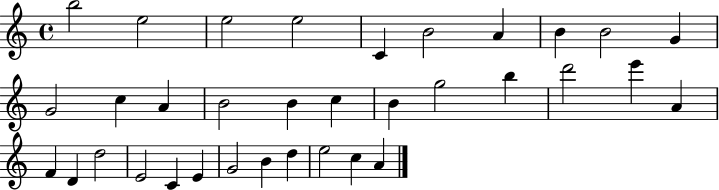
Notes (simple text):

B5/h E5/h E5/h E5/h C4/q B4/h A4/q B4/q B4/h G4/q G4/h C5/q A4/q B4/h B4/q C5/q B4/q G5/h B5/q D6/h E6/q A4/q F4/q D4/q D5/h E4/h C4/q E4/q G4/h B4/q D5/q E5/h C5/q A4/q